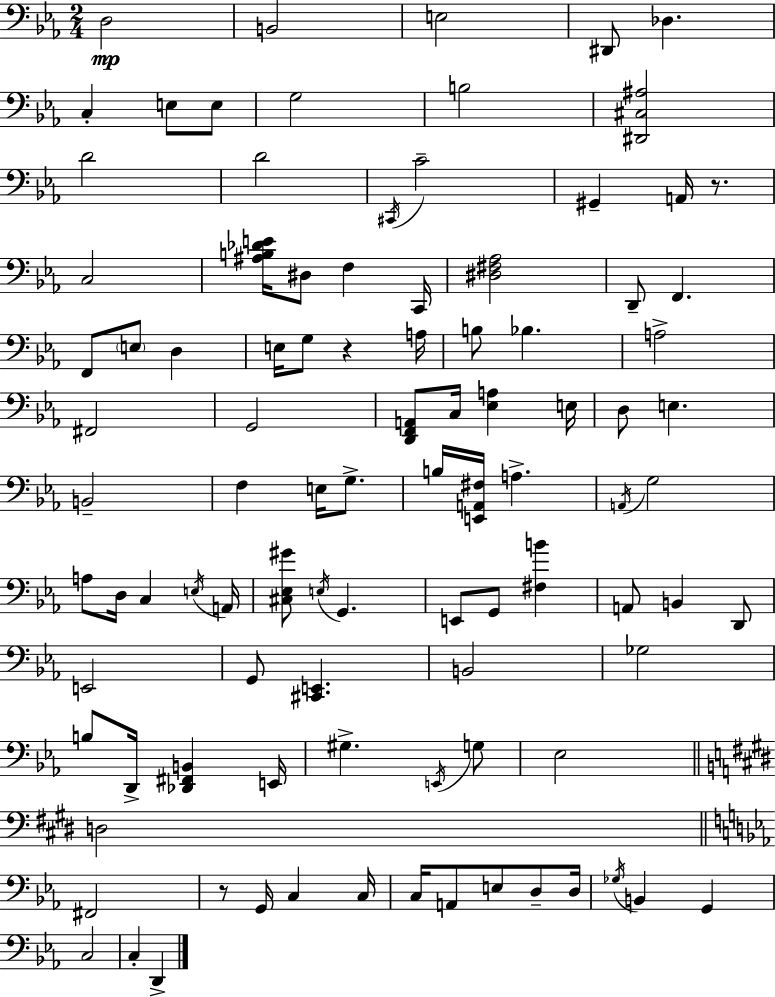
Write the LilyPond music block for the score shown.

{
  \clef bass
  \numericTimeSignature
  \time 2/4
  \key c \minor
  d2\mp | b,2 | e2 | dis,8 des4. | \break c4-. e8 e8 | g2 | b2 | <dis, cis ais>2 | \break d'2 | d'2 | \acciaccatura { cis,16 } c'2-- | gis,4-- a,16 r8. | \break c2 | <ais b des' e'>16 dis8 f4 c,16 | <dis fis aes>2 | d,8-- f,4. | \break f,8 \parenthesize e8 d4 | e16 g8 r4 a16 | b8 bes4. | a2-> | \break fis,2 | g,2 | <d, f, a,>8 c16 <ees a>4 e16 | d8 e4. | \break b,2-- | f4 e16 g8.-> | b16 <e, a, fis>16 a4.-> | \acciaccatura { a,16 } g2 | \break a8 d16 c4 \acciaccatura { e16 } a,16 | <cis ees gis'>8 \acciaccatura { e16 } g,4. | e,8 g,8 <fis b'>4 | a,8 b,4 d,8 | \break e,2 | g,8 <cis, e,>4. | b,2 | ges2 | \break b8 d,16-> <des, fis, b,>4 e,16 | gis4.-> \acciaccatura { e,16 } g8 | ees2 | \bar "||" \break \key e \major d2 | \bar "||" \break \key ees \major fis,2 | r8 g,16 c4 c16 | c16 a,8 e8 d8-- d16 | \acciaccatura { ges16 } b,4 g,4 | \break c2 | c4-. d,4-> | \bar "|."
}